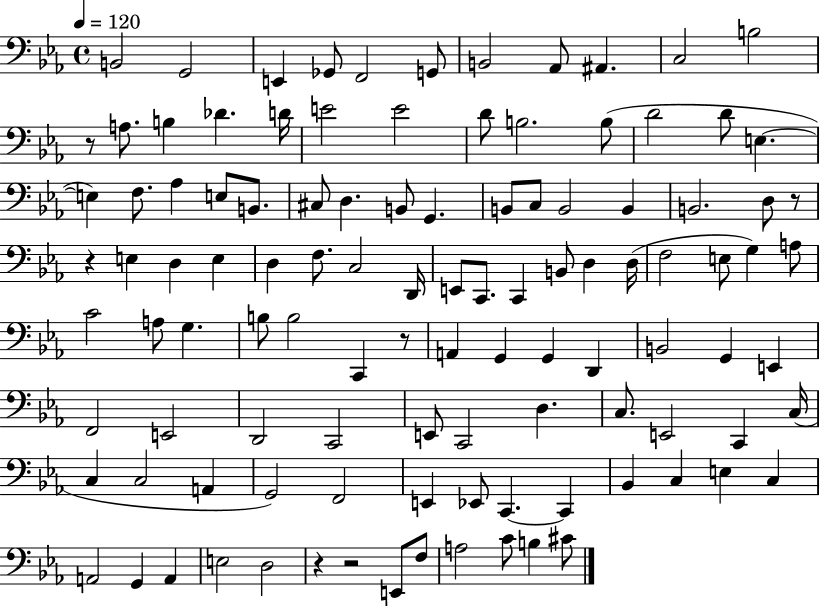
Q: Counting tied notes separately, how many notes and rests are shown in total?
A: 109